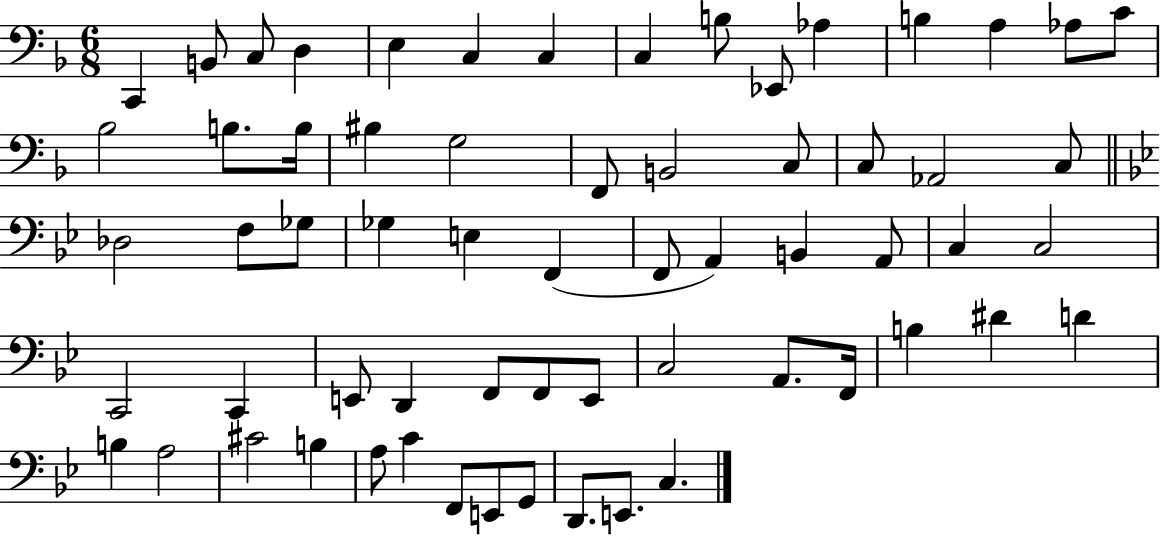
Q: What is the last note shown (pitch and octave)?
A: C3